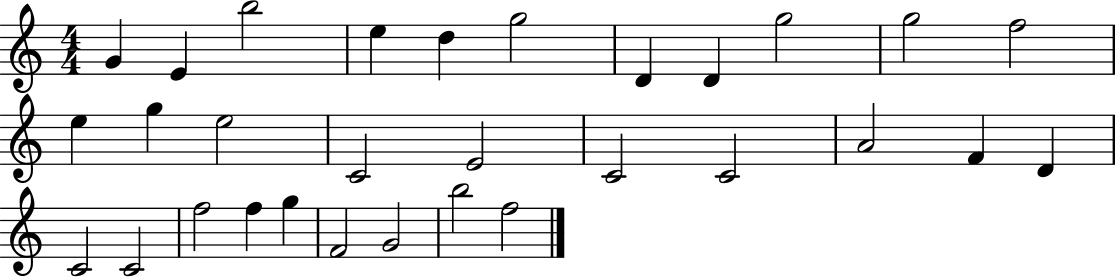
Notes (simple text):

G4/q E4/q B5/h E5/q D5/q G5/h D4/q D4/q G5/h G5/h F5/h E5/q G5/q E5/h C4/h E4/h C4/h C4/h A4/h F4/q D4/q C4/h C4/h F5/h F5/q G5/q F4/h G4/h B5/h F5/h